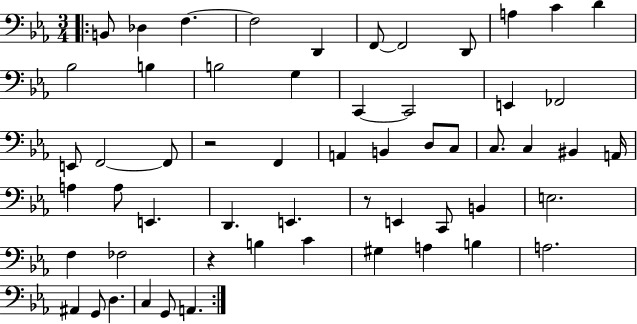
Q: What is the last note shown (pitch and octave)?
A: A2